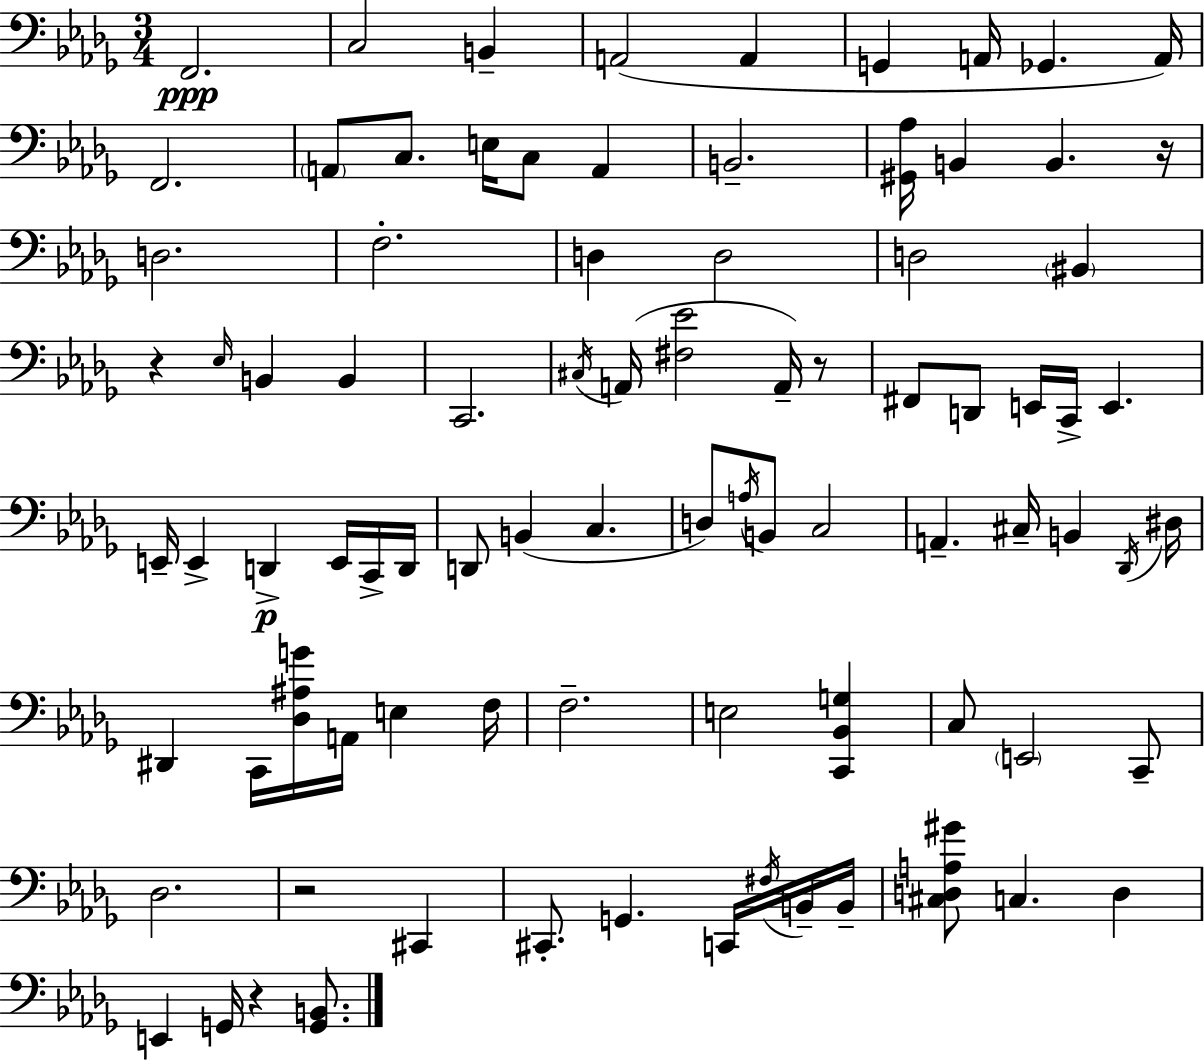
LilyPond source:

{
  \clef bass
  \numericTimeSignature
  \time 3/4
  \key bes \minor
  f,2.\ppp | c2 b,4-- | a,2( a,4 | g,4 a,16 ges,4. a,16) | \break f,2. | \parenthesize a,8 c8. e16 c8 a,4 | b,2.-- | <gis, aes>16 b,4 b,4. r16 | \break d2. | f2.-. | d4 d2 | d2 \parenthesize bis,4 | \break r4 \grace { ees16 } b,4 b,4 | c,2. | \acciaccatura { cis16 } a,16( <fis ees'>2 a,16--) r8 | fis,8 d,8 e,16 c,16-> e,4. | \break e,16-- e,4-> d,4->\p e,16 c,16-> d,16 | d,8 b,4( c4. | d8) \acciaccatura { a16 } b,8 c2 | a,4.-- cis16-- b,4 \acciaccatura { des,16 } dis16 | \break dis,4 c,16 <des ais g'>16 a,16 e4 f16 | f2.-- | e2 <c, bes, g>4 | c8 \parenthesize e,2 c,8-- | \break des2. | r2 cis,4 | cis,8.-. g,4. c,16 \acciaccatura { fis16 } b,16-- b,16-- | <cis d a gis'>8 c4. d4 | \break e,4 g,16 r4 <g, b,>8. | \bar "|."
}